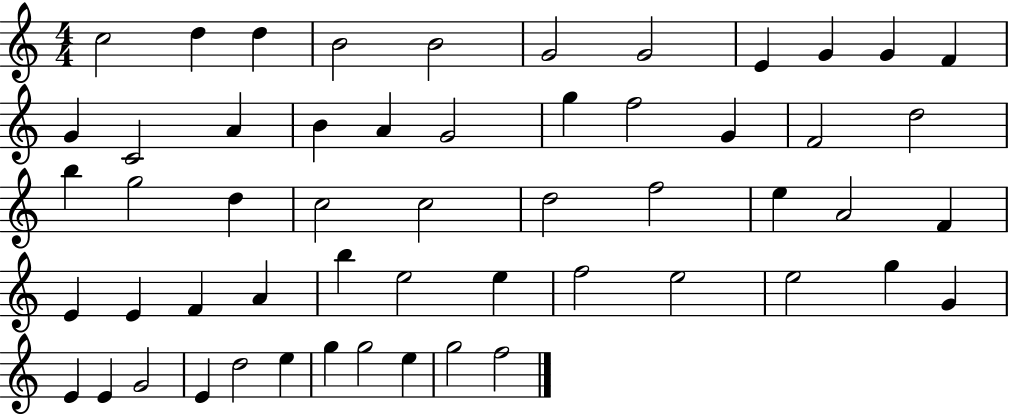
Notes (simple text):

C5/h D5/q D5/q B4/h B4/h G4/h G4/h E4/q G4/q G4/q F4/q G4/q C4/h A4/q B4/q A4/q G4/h G5/q F5/h G4/q F4/h D5/h B5/q G5/h D5/q C5/h C5/h D5/h F5/h E5/q A4/h F4/q E4/q E4/q F4/q A4/q B5/q E5/h E5/q F5/h E5/h E5/h G5/q G4/q E4/q E4/q G4/h E4/q D5/h E5/q G5/q G5/h E5/q G5/h F5/h